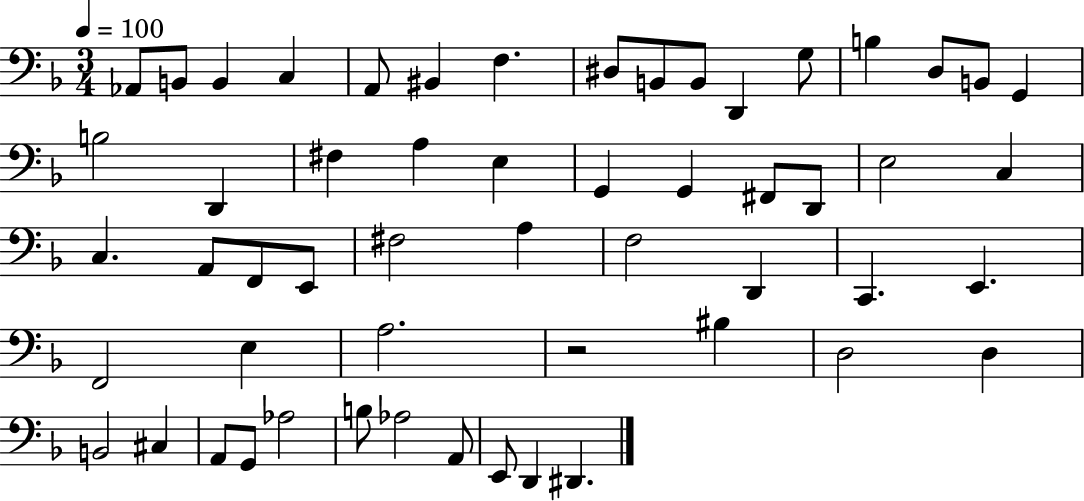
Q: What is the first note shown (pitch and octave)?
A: Ab2